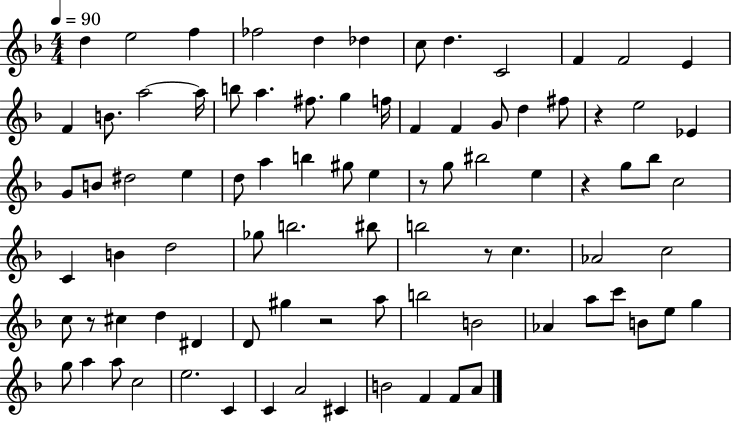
{
  \clef treble
  \numericTimeSignature
  \time 4/4
  \key f \major
  \tempo 4 = 90
  d''4 e''2 f''4 | fes''2 d''4 des''4 | c''8 d''4. c'2 | f'4 f'2 e'4 | \break f'4 b'8. a''2~ a''16 | b''8 a''4. fis''8. g''4 f''16 | f'4 f'4 g'8 d''4 fis''8 | r4 e''2 ees'4 | \break g'8 b'8 dis''2 e''4 | d''8 a''4 b''4 gis''8 e''4 | r8 g''8 bis''2 e''4 | r4 g''8 bes''8 c''2 | \break c'4 b'4 d''2 | ges''8 b''2. bis''8 | b''2 r8 c''4. | aes'2 c''2 | \break c''8 r8 cis''4 d''4 dis'4 | d'8 gis''4 r2 a''8 | b''2 b'2 | aes'4 a''8 c'''8 b'8 e''8 g''4 | \break g''8 a''4 a''8 c''2 | e''2. c'4 | c'4 a'2 cis'4 | b'2 f'4 f'8 a'8 | \break \bar "|."
}